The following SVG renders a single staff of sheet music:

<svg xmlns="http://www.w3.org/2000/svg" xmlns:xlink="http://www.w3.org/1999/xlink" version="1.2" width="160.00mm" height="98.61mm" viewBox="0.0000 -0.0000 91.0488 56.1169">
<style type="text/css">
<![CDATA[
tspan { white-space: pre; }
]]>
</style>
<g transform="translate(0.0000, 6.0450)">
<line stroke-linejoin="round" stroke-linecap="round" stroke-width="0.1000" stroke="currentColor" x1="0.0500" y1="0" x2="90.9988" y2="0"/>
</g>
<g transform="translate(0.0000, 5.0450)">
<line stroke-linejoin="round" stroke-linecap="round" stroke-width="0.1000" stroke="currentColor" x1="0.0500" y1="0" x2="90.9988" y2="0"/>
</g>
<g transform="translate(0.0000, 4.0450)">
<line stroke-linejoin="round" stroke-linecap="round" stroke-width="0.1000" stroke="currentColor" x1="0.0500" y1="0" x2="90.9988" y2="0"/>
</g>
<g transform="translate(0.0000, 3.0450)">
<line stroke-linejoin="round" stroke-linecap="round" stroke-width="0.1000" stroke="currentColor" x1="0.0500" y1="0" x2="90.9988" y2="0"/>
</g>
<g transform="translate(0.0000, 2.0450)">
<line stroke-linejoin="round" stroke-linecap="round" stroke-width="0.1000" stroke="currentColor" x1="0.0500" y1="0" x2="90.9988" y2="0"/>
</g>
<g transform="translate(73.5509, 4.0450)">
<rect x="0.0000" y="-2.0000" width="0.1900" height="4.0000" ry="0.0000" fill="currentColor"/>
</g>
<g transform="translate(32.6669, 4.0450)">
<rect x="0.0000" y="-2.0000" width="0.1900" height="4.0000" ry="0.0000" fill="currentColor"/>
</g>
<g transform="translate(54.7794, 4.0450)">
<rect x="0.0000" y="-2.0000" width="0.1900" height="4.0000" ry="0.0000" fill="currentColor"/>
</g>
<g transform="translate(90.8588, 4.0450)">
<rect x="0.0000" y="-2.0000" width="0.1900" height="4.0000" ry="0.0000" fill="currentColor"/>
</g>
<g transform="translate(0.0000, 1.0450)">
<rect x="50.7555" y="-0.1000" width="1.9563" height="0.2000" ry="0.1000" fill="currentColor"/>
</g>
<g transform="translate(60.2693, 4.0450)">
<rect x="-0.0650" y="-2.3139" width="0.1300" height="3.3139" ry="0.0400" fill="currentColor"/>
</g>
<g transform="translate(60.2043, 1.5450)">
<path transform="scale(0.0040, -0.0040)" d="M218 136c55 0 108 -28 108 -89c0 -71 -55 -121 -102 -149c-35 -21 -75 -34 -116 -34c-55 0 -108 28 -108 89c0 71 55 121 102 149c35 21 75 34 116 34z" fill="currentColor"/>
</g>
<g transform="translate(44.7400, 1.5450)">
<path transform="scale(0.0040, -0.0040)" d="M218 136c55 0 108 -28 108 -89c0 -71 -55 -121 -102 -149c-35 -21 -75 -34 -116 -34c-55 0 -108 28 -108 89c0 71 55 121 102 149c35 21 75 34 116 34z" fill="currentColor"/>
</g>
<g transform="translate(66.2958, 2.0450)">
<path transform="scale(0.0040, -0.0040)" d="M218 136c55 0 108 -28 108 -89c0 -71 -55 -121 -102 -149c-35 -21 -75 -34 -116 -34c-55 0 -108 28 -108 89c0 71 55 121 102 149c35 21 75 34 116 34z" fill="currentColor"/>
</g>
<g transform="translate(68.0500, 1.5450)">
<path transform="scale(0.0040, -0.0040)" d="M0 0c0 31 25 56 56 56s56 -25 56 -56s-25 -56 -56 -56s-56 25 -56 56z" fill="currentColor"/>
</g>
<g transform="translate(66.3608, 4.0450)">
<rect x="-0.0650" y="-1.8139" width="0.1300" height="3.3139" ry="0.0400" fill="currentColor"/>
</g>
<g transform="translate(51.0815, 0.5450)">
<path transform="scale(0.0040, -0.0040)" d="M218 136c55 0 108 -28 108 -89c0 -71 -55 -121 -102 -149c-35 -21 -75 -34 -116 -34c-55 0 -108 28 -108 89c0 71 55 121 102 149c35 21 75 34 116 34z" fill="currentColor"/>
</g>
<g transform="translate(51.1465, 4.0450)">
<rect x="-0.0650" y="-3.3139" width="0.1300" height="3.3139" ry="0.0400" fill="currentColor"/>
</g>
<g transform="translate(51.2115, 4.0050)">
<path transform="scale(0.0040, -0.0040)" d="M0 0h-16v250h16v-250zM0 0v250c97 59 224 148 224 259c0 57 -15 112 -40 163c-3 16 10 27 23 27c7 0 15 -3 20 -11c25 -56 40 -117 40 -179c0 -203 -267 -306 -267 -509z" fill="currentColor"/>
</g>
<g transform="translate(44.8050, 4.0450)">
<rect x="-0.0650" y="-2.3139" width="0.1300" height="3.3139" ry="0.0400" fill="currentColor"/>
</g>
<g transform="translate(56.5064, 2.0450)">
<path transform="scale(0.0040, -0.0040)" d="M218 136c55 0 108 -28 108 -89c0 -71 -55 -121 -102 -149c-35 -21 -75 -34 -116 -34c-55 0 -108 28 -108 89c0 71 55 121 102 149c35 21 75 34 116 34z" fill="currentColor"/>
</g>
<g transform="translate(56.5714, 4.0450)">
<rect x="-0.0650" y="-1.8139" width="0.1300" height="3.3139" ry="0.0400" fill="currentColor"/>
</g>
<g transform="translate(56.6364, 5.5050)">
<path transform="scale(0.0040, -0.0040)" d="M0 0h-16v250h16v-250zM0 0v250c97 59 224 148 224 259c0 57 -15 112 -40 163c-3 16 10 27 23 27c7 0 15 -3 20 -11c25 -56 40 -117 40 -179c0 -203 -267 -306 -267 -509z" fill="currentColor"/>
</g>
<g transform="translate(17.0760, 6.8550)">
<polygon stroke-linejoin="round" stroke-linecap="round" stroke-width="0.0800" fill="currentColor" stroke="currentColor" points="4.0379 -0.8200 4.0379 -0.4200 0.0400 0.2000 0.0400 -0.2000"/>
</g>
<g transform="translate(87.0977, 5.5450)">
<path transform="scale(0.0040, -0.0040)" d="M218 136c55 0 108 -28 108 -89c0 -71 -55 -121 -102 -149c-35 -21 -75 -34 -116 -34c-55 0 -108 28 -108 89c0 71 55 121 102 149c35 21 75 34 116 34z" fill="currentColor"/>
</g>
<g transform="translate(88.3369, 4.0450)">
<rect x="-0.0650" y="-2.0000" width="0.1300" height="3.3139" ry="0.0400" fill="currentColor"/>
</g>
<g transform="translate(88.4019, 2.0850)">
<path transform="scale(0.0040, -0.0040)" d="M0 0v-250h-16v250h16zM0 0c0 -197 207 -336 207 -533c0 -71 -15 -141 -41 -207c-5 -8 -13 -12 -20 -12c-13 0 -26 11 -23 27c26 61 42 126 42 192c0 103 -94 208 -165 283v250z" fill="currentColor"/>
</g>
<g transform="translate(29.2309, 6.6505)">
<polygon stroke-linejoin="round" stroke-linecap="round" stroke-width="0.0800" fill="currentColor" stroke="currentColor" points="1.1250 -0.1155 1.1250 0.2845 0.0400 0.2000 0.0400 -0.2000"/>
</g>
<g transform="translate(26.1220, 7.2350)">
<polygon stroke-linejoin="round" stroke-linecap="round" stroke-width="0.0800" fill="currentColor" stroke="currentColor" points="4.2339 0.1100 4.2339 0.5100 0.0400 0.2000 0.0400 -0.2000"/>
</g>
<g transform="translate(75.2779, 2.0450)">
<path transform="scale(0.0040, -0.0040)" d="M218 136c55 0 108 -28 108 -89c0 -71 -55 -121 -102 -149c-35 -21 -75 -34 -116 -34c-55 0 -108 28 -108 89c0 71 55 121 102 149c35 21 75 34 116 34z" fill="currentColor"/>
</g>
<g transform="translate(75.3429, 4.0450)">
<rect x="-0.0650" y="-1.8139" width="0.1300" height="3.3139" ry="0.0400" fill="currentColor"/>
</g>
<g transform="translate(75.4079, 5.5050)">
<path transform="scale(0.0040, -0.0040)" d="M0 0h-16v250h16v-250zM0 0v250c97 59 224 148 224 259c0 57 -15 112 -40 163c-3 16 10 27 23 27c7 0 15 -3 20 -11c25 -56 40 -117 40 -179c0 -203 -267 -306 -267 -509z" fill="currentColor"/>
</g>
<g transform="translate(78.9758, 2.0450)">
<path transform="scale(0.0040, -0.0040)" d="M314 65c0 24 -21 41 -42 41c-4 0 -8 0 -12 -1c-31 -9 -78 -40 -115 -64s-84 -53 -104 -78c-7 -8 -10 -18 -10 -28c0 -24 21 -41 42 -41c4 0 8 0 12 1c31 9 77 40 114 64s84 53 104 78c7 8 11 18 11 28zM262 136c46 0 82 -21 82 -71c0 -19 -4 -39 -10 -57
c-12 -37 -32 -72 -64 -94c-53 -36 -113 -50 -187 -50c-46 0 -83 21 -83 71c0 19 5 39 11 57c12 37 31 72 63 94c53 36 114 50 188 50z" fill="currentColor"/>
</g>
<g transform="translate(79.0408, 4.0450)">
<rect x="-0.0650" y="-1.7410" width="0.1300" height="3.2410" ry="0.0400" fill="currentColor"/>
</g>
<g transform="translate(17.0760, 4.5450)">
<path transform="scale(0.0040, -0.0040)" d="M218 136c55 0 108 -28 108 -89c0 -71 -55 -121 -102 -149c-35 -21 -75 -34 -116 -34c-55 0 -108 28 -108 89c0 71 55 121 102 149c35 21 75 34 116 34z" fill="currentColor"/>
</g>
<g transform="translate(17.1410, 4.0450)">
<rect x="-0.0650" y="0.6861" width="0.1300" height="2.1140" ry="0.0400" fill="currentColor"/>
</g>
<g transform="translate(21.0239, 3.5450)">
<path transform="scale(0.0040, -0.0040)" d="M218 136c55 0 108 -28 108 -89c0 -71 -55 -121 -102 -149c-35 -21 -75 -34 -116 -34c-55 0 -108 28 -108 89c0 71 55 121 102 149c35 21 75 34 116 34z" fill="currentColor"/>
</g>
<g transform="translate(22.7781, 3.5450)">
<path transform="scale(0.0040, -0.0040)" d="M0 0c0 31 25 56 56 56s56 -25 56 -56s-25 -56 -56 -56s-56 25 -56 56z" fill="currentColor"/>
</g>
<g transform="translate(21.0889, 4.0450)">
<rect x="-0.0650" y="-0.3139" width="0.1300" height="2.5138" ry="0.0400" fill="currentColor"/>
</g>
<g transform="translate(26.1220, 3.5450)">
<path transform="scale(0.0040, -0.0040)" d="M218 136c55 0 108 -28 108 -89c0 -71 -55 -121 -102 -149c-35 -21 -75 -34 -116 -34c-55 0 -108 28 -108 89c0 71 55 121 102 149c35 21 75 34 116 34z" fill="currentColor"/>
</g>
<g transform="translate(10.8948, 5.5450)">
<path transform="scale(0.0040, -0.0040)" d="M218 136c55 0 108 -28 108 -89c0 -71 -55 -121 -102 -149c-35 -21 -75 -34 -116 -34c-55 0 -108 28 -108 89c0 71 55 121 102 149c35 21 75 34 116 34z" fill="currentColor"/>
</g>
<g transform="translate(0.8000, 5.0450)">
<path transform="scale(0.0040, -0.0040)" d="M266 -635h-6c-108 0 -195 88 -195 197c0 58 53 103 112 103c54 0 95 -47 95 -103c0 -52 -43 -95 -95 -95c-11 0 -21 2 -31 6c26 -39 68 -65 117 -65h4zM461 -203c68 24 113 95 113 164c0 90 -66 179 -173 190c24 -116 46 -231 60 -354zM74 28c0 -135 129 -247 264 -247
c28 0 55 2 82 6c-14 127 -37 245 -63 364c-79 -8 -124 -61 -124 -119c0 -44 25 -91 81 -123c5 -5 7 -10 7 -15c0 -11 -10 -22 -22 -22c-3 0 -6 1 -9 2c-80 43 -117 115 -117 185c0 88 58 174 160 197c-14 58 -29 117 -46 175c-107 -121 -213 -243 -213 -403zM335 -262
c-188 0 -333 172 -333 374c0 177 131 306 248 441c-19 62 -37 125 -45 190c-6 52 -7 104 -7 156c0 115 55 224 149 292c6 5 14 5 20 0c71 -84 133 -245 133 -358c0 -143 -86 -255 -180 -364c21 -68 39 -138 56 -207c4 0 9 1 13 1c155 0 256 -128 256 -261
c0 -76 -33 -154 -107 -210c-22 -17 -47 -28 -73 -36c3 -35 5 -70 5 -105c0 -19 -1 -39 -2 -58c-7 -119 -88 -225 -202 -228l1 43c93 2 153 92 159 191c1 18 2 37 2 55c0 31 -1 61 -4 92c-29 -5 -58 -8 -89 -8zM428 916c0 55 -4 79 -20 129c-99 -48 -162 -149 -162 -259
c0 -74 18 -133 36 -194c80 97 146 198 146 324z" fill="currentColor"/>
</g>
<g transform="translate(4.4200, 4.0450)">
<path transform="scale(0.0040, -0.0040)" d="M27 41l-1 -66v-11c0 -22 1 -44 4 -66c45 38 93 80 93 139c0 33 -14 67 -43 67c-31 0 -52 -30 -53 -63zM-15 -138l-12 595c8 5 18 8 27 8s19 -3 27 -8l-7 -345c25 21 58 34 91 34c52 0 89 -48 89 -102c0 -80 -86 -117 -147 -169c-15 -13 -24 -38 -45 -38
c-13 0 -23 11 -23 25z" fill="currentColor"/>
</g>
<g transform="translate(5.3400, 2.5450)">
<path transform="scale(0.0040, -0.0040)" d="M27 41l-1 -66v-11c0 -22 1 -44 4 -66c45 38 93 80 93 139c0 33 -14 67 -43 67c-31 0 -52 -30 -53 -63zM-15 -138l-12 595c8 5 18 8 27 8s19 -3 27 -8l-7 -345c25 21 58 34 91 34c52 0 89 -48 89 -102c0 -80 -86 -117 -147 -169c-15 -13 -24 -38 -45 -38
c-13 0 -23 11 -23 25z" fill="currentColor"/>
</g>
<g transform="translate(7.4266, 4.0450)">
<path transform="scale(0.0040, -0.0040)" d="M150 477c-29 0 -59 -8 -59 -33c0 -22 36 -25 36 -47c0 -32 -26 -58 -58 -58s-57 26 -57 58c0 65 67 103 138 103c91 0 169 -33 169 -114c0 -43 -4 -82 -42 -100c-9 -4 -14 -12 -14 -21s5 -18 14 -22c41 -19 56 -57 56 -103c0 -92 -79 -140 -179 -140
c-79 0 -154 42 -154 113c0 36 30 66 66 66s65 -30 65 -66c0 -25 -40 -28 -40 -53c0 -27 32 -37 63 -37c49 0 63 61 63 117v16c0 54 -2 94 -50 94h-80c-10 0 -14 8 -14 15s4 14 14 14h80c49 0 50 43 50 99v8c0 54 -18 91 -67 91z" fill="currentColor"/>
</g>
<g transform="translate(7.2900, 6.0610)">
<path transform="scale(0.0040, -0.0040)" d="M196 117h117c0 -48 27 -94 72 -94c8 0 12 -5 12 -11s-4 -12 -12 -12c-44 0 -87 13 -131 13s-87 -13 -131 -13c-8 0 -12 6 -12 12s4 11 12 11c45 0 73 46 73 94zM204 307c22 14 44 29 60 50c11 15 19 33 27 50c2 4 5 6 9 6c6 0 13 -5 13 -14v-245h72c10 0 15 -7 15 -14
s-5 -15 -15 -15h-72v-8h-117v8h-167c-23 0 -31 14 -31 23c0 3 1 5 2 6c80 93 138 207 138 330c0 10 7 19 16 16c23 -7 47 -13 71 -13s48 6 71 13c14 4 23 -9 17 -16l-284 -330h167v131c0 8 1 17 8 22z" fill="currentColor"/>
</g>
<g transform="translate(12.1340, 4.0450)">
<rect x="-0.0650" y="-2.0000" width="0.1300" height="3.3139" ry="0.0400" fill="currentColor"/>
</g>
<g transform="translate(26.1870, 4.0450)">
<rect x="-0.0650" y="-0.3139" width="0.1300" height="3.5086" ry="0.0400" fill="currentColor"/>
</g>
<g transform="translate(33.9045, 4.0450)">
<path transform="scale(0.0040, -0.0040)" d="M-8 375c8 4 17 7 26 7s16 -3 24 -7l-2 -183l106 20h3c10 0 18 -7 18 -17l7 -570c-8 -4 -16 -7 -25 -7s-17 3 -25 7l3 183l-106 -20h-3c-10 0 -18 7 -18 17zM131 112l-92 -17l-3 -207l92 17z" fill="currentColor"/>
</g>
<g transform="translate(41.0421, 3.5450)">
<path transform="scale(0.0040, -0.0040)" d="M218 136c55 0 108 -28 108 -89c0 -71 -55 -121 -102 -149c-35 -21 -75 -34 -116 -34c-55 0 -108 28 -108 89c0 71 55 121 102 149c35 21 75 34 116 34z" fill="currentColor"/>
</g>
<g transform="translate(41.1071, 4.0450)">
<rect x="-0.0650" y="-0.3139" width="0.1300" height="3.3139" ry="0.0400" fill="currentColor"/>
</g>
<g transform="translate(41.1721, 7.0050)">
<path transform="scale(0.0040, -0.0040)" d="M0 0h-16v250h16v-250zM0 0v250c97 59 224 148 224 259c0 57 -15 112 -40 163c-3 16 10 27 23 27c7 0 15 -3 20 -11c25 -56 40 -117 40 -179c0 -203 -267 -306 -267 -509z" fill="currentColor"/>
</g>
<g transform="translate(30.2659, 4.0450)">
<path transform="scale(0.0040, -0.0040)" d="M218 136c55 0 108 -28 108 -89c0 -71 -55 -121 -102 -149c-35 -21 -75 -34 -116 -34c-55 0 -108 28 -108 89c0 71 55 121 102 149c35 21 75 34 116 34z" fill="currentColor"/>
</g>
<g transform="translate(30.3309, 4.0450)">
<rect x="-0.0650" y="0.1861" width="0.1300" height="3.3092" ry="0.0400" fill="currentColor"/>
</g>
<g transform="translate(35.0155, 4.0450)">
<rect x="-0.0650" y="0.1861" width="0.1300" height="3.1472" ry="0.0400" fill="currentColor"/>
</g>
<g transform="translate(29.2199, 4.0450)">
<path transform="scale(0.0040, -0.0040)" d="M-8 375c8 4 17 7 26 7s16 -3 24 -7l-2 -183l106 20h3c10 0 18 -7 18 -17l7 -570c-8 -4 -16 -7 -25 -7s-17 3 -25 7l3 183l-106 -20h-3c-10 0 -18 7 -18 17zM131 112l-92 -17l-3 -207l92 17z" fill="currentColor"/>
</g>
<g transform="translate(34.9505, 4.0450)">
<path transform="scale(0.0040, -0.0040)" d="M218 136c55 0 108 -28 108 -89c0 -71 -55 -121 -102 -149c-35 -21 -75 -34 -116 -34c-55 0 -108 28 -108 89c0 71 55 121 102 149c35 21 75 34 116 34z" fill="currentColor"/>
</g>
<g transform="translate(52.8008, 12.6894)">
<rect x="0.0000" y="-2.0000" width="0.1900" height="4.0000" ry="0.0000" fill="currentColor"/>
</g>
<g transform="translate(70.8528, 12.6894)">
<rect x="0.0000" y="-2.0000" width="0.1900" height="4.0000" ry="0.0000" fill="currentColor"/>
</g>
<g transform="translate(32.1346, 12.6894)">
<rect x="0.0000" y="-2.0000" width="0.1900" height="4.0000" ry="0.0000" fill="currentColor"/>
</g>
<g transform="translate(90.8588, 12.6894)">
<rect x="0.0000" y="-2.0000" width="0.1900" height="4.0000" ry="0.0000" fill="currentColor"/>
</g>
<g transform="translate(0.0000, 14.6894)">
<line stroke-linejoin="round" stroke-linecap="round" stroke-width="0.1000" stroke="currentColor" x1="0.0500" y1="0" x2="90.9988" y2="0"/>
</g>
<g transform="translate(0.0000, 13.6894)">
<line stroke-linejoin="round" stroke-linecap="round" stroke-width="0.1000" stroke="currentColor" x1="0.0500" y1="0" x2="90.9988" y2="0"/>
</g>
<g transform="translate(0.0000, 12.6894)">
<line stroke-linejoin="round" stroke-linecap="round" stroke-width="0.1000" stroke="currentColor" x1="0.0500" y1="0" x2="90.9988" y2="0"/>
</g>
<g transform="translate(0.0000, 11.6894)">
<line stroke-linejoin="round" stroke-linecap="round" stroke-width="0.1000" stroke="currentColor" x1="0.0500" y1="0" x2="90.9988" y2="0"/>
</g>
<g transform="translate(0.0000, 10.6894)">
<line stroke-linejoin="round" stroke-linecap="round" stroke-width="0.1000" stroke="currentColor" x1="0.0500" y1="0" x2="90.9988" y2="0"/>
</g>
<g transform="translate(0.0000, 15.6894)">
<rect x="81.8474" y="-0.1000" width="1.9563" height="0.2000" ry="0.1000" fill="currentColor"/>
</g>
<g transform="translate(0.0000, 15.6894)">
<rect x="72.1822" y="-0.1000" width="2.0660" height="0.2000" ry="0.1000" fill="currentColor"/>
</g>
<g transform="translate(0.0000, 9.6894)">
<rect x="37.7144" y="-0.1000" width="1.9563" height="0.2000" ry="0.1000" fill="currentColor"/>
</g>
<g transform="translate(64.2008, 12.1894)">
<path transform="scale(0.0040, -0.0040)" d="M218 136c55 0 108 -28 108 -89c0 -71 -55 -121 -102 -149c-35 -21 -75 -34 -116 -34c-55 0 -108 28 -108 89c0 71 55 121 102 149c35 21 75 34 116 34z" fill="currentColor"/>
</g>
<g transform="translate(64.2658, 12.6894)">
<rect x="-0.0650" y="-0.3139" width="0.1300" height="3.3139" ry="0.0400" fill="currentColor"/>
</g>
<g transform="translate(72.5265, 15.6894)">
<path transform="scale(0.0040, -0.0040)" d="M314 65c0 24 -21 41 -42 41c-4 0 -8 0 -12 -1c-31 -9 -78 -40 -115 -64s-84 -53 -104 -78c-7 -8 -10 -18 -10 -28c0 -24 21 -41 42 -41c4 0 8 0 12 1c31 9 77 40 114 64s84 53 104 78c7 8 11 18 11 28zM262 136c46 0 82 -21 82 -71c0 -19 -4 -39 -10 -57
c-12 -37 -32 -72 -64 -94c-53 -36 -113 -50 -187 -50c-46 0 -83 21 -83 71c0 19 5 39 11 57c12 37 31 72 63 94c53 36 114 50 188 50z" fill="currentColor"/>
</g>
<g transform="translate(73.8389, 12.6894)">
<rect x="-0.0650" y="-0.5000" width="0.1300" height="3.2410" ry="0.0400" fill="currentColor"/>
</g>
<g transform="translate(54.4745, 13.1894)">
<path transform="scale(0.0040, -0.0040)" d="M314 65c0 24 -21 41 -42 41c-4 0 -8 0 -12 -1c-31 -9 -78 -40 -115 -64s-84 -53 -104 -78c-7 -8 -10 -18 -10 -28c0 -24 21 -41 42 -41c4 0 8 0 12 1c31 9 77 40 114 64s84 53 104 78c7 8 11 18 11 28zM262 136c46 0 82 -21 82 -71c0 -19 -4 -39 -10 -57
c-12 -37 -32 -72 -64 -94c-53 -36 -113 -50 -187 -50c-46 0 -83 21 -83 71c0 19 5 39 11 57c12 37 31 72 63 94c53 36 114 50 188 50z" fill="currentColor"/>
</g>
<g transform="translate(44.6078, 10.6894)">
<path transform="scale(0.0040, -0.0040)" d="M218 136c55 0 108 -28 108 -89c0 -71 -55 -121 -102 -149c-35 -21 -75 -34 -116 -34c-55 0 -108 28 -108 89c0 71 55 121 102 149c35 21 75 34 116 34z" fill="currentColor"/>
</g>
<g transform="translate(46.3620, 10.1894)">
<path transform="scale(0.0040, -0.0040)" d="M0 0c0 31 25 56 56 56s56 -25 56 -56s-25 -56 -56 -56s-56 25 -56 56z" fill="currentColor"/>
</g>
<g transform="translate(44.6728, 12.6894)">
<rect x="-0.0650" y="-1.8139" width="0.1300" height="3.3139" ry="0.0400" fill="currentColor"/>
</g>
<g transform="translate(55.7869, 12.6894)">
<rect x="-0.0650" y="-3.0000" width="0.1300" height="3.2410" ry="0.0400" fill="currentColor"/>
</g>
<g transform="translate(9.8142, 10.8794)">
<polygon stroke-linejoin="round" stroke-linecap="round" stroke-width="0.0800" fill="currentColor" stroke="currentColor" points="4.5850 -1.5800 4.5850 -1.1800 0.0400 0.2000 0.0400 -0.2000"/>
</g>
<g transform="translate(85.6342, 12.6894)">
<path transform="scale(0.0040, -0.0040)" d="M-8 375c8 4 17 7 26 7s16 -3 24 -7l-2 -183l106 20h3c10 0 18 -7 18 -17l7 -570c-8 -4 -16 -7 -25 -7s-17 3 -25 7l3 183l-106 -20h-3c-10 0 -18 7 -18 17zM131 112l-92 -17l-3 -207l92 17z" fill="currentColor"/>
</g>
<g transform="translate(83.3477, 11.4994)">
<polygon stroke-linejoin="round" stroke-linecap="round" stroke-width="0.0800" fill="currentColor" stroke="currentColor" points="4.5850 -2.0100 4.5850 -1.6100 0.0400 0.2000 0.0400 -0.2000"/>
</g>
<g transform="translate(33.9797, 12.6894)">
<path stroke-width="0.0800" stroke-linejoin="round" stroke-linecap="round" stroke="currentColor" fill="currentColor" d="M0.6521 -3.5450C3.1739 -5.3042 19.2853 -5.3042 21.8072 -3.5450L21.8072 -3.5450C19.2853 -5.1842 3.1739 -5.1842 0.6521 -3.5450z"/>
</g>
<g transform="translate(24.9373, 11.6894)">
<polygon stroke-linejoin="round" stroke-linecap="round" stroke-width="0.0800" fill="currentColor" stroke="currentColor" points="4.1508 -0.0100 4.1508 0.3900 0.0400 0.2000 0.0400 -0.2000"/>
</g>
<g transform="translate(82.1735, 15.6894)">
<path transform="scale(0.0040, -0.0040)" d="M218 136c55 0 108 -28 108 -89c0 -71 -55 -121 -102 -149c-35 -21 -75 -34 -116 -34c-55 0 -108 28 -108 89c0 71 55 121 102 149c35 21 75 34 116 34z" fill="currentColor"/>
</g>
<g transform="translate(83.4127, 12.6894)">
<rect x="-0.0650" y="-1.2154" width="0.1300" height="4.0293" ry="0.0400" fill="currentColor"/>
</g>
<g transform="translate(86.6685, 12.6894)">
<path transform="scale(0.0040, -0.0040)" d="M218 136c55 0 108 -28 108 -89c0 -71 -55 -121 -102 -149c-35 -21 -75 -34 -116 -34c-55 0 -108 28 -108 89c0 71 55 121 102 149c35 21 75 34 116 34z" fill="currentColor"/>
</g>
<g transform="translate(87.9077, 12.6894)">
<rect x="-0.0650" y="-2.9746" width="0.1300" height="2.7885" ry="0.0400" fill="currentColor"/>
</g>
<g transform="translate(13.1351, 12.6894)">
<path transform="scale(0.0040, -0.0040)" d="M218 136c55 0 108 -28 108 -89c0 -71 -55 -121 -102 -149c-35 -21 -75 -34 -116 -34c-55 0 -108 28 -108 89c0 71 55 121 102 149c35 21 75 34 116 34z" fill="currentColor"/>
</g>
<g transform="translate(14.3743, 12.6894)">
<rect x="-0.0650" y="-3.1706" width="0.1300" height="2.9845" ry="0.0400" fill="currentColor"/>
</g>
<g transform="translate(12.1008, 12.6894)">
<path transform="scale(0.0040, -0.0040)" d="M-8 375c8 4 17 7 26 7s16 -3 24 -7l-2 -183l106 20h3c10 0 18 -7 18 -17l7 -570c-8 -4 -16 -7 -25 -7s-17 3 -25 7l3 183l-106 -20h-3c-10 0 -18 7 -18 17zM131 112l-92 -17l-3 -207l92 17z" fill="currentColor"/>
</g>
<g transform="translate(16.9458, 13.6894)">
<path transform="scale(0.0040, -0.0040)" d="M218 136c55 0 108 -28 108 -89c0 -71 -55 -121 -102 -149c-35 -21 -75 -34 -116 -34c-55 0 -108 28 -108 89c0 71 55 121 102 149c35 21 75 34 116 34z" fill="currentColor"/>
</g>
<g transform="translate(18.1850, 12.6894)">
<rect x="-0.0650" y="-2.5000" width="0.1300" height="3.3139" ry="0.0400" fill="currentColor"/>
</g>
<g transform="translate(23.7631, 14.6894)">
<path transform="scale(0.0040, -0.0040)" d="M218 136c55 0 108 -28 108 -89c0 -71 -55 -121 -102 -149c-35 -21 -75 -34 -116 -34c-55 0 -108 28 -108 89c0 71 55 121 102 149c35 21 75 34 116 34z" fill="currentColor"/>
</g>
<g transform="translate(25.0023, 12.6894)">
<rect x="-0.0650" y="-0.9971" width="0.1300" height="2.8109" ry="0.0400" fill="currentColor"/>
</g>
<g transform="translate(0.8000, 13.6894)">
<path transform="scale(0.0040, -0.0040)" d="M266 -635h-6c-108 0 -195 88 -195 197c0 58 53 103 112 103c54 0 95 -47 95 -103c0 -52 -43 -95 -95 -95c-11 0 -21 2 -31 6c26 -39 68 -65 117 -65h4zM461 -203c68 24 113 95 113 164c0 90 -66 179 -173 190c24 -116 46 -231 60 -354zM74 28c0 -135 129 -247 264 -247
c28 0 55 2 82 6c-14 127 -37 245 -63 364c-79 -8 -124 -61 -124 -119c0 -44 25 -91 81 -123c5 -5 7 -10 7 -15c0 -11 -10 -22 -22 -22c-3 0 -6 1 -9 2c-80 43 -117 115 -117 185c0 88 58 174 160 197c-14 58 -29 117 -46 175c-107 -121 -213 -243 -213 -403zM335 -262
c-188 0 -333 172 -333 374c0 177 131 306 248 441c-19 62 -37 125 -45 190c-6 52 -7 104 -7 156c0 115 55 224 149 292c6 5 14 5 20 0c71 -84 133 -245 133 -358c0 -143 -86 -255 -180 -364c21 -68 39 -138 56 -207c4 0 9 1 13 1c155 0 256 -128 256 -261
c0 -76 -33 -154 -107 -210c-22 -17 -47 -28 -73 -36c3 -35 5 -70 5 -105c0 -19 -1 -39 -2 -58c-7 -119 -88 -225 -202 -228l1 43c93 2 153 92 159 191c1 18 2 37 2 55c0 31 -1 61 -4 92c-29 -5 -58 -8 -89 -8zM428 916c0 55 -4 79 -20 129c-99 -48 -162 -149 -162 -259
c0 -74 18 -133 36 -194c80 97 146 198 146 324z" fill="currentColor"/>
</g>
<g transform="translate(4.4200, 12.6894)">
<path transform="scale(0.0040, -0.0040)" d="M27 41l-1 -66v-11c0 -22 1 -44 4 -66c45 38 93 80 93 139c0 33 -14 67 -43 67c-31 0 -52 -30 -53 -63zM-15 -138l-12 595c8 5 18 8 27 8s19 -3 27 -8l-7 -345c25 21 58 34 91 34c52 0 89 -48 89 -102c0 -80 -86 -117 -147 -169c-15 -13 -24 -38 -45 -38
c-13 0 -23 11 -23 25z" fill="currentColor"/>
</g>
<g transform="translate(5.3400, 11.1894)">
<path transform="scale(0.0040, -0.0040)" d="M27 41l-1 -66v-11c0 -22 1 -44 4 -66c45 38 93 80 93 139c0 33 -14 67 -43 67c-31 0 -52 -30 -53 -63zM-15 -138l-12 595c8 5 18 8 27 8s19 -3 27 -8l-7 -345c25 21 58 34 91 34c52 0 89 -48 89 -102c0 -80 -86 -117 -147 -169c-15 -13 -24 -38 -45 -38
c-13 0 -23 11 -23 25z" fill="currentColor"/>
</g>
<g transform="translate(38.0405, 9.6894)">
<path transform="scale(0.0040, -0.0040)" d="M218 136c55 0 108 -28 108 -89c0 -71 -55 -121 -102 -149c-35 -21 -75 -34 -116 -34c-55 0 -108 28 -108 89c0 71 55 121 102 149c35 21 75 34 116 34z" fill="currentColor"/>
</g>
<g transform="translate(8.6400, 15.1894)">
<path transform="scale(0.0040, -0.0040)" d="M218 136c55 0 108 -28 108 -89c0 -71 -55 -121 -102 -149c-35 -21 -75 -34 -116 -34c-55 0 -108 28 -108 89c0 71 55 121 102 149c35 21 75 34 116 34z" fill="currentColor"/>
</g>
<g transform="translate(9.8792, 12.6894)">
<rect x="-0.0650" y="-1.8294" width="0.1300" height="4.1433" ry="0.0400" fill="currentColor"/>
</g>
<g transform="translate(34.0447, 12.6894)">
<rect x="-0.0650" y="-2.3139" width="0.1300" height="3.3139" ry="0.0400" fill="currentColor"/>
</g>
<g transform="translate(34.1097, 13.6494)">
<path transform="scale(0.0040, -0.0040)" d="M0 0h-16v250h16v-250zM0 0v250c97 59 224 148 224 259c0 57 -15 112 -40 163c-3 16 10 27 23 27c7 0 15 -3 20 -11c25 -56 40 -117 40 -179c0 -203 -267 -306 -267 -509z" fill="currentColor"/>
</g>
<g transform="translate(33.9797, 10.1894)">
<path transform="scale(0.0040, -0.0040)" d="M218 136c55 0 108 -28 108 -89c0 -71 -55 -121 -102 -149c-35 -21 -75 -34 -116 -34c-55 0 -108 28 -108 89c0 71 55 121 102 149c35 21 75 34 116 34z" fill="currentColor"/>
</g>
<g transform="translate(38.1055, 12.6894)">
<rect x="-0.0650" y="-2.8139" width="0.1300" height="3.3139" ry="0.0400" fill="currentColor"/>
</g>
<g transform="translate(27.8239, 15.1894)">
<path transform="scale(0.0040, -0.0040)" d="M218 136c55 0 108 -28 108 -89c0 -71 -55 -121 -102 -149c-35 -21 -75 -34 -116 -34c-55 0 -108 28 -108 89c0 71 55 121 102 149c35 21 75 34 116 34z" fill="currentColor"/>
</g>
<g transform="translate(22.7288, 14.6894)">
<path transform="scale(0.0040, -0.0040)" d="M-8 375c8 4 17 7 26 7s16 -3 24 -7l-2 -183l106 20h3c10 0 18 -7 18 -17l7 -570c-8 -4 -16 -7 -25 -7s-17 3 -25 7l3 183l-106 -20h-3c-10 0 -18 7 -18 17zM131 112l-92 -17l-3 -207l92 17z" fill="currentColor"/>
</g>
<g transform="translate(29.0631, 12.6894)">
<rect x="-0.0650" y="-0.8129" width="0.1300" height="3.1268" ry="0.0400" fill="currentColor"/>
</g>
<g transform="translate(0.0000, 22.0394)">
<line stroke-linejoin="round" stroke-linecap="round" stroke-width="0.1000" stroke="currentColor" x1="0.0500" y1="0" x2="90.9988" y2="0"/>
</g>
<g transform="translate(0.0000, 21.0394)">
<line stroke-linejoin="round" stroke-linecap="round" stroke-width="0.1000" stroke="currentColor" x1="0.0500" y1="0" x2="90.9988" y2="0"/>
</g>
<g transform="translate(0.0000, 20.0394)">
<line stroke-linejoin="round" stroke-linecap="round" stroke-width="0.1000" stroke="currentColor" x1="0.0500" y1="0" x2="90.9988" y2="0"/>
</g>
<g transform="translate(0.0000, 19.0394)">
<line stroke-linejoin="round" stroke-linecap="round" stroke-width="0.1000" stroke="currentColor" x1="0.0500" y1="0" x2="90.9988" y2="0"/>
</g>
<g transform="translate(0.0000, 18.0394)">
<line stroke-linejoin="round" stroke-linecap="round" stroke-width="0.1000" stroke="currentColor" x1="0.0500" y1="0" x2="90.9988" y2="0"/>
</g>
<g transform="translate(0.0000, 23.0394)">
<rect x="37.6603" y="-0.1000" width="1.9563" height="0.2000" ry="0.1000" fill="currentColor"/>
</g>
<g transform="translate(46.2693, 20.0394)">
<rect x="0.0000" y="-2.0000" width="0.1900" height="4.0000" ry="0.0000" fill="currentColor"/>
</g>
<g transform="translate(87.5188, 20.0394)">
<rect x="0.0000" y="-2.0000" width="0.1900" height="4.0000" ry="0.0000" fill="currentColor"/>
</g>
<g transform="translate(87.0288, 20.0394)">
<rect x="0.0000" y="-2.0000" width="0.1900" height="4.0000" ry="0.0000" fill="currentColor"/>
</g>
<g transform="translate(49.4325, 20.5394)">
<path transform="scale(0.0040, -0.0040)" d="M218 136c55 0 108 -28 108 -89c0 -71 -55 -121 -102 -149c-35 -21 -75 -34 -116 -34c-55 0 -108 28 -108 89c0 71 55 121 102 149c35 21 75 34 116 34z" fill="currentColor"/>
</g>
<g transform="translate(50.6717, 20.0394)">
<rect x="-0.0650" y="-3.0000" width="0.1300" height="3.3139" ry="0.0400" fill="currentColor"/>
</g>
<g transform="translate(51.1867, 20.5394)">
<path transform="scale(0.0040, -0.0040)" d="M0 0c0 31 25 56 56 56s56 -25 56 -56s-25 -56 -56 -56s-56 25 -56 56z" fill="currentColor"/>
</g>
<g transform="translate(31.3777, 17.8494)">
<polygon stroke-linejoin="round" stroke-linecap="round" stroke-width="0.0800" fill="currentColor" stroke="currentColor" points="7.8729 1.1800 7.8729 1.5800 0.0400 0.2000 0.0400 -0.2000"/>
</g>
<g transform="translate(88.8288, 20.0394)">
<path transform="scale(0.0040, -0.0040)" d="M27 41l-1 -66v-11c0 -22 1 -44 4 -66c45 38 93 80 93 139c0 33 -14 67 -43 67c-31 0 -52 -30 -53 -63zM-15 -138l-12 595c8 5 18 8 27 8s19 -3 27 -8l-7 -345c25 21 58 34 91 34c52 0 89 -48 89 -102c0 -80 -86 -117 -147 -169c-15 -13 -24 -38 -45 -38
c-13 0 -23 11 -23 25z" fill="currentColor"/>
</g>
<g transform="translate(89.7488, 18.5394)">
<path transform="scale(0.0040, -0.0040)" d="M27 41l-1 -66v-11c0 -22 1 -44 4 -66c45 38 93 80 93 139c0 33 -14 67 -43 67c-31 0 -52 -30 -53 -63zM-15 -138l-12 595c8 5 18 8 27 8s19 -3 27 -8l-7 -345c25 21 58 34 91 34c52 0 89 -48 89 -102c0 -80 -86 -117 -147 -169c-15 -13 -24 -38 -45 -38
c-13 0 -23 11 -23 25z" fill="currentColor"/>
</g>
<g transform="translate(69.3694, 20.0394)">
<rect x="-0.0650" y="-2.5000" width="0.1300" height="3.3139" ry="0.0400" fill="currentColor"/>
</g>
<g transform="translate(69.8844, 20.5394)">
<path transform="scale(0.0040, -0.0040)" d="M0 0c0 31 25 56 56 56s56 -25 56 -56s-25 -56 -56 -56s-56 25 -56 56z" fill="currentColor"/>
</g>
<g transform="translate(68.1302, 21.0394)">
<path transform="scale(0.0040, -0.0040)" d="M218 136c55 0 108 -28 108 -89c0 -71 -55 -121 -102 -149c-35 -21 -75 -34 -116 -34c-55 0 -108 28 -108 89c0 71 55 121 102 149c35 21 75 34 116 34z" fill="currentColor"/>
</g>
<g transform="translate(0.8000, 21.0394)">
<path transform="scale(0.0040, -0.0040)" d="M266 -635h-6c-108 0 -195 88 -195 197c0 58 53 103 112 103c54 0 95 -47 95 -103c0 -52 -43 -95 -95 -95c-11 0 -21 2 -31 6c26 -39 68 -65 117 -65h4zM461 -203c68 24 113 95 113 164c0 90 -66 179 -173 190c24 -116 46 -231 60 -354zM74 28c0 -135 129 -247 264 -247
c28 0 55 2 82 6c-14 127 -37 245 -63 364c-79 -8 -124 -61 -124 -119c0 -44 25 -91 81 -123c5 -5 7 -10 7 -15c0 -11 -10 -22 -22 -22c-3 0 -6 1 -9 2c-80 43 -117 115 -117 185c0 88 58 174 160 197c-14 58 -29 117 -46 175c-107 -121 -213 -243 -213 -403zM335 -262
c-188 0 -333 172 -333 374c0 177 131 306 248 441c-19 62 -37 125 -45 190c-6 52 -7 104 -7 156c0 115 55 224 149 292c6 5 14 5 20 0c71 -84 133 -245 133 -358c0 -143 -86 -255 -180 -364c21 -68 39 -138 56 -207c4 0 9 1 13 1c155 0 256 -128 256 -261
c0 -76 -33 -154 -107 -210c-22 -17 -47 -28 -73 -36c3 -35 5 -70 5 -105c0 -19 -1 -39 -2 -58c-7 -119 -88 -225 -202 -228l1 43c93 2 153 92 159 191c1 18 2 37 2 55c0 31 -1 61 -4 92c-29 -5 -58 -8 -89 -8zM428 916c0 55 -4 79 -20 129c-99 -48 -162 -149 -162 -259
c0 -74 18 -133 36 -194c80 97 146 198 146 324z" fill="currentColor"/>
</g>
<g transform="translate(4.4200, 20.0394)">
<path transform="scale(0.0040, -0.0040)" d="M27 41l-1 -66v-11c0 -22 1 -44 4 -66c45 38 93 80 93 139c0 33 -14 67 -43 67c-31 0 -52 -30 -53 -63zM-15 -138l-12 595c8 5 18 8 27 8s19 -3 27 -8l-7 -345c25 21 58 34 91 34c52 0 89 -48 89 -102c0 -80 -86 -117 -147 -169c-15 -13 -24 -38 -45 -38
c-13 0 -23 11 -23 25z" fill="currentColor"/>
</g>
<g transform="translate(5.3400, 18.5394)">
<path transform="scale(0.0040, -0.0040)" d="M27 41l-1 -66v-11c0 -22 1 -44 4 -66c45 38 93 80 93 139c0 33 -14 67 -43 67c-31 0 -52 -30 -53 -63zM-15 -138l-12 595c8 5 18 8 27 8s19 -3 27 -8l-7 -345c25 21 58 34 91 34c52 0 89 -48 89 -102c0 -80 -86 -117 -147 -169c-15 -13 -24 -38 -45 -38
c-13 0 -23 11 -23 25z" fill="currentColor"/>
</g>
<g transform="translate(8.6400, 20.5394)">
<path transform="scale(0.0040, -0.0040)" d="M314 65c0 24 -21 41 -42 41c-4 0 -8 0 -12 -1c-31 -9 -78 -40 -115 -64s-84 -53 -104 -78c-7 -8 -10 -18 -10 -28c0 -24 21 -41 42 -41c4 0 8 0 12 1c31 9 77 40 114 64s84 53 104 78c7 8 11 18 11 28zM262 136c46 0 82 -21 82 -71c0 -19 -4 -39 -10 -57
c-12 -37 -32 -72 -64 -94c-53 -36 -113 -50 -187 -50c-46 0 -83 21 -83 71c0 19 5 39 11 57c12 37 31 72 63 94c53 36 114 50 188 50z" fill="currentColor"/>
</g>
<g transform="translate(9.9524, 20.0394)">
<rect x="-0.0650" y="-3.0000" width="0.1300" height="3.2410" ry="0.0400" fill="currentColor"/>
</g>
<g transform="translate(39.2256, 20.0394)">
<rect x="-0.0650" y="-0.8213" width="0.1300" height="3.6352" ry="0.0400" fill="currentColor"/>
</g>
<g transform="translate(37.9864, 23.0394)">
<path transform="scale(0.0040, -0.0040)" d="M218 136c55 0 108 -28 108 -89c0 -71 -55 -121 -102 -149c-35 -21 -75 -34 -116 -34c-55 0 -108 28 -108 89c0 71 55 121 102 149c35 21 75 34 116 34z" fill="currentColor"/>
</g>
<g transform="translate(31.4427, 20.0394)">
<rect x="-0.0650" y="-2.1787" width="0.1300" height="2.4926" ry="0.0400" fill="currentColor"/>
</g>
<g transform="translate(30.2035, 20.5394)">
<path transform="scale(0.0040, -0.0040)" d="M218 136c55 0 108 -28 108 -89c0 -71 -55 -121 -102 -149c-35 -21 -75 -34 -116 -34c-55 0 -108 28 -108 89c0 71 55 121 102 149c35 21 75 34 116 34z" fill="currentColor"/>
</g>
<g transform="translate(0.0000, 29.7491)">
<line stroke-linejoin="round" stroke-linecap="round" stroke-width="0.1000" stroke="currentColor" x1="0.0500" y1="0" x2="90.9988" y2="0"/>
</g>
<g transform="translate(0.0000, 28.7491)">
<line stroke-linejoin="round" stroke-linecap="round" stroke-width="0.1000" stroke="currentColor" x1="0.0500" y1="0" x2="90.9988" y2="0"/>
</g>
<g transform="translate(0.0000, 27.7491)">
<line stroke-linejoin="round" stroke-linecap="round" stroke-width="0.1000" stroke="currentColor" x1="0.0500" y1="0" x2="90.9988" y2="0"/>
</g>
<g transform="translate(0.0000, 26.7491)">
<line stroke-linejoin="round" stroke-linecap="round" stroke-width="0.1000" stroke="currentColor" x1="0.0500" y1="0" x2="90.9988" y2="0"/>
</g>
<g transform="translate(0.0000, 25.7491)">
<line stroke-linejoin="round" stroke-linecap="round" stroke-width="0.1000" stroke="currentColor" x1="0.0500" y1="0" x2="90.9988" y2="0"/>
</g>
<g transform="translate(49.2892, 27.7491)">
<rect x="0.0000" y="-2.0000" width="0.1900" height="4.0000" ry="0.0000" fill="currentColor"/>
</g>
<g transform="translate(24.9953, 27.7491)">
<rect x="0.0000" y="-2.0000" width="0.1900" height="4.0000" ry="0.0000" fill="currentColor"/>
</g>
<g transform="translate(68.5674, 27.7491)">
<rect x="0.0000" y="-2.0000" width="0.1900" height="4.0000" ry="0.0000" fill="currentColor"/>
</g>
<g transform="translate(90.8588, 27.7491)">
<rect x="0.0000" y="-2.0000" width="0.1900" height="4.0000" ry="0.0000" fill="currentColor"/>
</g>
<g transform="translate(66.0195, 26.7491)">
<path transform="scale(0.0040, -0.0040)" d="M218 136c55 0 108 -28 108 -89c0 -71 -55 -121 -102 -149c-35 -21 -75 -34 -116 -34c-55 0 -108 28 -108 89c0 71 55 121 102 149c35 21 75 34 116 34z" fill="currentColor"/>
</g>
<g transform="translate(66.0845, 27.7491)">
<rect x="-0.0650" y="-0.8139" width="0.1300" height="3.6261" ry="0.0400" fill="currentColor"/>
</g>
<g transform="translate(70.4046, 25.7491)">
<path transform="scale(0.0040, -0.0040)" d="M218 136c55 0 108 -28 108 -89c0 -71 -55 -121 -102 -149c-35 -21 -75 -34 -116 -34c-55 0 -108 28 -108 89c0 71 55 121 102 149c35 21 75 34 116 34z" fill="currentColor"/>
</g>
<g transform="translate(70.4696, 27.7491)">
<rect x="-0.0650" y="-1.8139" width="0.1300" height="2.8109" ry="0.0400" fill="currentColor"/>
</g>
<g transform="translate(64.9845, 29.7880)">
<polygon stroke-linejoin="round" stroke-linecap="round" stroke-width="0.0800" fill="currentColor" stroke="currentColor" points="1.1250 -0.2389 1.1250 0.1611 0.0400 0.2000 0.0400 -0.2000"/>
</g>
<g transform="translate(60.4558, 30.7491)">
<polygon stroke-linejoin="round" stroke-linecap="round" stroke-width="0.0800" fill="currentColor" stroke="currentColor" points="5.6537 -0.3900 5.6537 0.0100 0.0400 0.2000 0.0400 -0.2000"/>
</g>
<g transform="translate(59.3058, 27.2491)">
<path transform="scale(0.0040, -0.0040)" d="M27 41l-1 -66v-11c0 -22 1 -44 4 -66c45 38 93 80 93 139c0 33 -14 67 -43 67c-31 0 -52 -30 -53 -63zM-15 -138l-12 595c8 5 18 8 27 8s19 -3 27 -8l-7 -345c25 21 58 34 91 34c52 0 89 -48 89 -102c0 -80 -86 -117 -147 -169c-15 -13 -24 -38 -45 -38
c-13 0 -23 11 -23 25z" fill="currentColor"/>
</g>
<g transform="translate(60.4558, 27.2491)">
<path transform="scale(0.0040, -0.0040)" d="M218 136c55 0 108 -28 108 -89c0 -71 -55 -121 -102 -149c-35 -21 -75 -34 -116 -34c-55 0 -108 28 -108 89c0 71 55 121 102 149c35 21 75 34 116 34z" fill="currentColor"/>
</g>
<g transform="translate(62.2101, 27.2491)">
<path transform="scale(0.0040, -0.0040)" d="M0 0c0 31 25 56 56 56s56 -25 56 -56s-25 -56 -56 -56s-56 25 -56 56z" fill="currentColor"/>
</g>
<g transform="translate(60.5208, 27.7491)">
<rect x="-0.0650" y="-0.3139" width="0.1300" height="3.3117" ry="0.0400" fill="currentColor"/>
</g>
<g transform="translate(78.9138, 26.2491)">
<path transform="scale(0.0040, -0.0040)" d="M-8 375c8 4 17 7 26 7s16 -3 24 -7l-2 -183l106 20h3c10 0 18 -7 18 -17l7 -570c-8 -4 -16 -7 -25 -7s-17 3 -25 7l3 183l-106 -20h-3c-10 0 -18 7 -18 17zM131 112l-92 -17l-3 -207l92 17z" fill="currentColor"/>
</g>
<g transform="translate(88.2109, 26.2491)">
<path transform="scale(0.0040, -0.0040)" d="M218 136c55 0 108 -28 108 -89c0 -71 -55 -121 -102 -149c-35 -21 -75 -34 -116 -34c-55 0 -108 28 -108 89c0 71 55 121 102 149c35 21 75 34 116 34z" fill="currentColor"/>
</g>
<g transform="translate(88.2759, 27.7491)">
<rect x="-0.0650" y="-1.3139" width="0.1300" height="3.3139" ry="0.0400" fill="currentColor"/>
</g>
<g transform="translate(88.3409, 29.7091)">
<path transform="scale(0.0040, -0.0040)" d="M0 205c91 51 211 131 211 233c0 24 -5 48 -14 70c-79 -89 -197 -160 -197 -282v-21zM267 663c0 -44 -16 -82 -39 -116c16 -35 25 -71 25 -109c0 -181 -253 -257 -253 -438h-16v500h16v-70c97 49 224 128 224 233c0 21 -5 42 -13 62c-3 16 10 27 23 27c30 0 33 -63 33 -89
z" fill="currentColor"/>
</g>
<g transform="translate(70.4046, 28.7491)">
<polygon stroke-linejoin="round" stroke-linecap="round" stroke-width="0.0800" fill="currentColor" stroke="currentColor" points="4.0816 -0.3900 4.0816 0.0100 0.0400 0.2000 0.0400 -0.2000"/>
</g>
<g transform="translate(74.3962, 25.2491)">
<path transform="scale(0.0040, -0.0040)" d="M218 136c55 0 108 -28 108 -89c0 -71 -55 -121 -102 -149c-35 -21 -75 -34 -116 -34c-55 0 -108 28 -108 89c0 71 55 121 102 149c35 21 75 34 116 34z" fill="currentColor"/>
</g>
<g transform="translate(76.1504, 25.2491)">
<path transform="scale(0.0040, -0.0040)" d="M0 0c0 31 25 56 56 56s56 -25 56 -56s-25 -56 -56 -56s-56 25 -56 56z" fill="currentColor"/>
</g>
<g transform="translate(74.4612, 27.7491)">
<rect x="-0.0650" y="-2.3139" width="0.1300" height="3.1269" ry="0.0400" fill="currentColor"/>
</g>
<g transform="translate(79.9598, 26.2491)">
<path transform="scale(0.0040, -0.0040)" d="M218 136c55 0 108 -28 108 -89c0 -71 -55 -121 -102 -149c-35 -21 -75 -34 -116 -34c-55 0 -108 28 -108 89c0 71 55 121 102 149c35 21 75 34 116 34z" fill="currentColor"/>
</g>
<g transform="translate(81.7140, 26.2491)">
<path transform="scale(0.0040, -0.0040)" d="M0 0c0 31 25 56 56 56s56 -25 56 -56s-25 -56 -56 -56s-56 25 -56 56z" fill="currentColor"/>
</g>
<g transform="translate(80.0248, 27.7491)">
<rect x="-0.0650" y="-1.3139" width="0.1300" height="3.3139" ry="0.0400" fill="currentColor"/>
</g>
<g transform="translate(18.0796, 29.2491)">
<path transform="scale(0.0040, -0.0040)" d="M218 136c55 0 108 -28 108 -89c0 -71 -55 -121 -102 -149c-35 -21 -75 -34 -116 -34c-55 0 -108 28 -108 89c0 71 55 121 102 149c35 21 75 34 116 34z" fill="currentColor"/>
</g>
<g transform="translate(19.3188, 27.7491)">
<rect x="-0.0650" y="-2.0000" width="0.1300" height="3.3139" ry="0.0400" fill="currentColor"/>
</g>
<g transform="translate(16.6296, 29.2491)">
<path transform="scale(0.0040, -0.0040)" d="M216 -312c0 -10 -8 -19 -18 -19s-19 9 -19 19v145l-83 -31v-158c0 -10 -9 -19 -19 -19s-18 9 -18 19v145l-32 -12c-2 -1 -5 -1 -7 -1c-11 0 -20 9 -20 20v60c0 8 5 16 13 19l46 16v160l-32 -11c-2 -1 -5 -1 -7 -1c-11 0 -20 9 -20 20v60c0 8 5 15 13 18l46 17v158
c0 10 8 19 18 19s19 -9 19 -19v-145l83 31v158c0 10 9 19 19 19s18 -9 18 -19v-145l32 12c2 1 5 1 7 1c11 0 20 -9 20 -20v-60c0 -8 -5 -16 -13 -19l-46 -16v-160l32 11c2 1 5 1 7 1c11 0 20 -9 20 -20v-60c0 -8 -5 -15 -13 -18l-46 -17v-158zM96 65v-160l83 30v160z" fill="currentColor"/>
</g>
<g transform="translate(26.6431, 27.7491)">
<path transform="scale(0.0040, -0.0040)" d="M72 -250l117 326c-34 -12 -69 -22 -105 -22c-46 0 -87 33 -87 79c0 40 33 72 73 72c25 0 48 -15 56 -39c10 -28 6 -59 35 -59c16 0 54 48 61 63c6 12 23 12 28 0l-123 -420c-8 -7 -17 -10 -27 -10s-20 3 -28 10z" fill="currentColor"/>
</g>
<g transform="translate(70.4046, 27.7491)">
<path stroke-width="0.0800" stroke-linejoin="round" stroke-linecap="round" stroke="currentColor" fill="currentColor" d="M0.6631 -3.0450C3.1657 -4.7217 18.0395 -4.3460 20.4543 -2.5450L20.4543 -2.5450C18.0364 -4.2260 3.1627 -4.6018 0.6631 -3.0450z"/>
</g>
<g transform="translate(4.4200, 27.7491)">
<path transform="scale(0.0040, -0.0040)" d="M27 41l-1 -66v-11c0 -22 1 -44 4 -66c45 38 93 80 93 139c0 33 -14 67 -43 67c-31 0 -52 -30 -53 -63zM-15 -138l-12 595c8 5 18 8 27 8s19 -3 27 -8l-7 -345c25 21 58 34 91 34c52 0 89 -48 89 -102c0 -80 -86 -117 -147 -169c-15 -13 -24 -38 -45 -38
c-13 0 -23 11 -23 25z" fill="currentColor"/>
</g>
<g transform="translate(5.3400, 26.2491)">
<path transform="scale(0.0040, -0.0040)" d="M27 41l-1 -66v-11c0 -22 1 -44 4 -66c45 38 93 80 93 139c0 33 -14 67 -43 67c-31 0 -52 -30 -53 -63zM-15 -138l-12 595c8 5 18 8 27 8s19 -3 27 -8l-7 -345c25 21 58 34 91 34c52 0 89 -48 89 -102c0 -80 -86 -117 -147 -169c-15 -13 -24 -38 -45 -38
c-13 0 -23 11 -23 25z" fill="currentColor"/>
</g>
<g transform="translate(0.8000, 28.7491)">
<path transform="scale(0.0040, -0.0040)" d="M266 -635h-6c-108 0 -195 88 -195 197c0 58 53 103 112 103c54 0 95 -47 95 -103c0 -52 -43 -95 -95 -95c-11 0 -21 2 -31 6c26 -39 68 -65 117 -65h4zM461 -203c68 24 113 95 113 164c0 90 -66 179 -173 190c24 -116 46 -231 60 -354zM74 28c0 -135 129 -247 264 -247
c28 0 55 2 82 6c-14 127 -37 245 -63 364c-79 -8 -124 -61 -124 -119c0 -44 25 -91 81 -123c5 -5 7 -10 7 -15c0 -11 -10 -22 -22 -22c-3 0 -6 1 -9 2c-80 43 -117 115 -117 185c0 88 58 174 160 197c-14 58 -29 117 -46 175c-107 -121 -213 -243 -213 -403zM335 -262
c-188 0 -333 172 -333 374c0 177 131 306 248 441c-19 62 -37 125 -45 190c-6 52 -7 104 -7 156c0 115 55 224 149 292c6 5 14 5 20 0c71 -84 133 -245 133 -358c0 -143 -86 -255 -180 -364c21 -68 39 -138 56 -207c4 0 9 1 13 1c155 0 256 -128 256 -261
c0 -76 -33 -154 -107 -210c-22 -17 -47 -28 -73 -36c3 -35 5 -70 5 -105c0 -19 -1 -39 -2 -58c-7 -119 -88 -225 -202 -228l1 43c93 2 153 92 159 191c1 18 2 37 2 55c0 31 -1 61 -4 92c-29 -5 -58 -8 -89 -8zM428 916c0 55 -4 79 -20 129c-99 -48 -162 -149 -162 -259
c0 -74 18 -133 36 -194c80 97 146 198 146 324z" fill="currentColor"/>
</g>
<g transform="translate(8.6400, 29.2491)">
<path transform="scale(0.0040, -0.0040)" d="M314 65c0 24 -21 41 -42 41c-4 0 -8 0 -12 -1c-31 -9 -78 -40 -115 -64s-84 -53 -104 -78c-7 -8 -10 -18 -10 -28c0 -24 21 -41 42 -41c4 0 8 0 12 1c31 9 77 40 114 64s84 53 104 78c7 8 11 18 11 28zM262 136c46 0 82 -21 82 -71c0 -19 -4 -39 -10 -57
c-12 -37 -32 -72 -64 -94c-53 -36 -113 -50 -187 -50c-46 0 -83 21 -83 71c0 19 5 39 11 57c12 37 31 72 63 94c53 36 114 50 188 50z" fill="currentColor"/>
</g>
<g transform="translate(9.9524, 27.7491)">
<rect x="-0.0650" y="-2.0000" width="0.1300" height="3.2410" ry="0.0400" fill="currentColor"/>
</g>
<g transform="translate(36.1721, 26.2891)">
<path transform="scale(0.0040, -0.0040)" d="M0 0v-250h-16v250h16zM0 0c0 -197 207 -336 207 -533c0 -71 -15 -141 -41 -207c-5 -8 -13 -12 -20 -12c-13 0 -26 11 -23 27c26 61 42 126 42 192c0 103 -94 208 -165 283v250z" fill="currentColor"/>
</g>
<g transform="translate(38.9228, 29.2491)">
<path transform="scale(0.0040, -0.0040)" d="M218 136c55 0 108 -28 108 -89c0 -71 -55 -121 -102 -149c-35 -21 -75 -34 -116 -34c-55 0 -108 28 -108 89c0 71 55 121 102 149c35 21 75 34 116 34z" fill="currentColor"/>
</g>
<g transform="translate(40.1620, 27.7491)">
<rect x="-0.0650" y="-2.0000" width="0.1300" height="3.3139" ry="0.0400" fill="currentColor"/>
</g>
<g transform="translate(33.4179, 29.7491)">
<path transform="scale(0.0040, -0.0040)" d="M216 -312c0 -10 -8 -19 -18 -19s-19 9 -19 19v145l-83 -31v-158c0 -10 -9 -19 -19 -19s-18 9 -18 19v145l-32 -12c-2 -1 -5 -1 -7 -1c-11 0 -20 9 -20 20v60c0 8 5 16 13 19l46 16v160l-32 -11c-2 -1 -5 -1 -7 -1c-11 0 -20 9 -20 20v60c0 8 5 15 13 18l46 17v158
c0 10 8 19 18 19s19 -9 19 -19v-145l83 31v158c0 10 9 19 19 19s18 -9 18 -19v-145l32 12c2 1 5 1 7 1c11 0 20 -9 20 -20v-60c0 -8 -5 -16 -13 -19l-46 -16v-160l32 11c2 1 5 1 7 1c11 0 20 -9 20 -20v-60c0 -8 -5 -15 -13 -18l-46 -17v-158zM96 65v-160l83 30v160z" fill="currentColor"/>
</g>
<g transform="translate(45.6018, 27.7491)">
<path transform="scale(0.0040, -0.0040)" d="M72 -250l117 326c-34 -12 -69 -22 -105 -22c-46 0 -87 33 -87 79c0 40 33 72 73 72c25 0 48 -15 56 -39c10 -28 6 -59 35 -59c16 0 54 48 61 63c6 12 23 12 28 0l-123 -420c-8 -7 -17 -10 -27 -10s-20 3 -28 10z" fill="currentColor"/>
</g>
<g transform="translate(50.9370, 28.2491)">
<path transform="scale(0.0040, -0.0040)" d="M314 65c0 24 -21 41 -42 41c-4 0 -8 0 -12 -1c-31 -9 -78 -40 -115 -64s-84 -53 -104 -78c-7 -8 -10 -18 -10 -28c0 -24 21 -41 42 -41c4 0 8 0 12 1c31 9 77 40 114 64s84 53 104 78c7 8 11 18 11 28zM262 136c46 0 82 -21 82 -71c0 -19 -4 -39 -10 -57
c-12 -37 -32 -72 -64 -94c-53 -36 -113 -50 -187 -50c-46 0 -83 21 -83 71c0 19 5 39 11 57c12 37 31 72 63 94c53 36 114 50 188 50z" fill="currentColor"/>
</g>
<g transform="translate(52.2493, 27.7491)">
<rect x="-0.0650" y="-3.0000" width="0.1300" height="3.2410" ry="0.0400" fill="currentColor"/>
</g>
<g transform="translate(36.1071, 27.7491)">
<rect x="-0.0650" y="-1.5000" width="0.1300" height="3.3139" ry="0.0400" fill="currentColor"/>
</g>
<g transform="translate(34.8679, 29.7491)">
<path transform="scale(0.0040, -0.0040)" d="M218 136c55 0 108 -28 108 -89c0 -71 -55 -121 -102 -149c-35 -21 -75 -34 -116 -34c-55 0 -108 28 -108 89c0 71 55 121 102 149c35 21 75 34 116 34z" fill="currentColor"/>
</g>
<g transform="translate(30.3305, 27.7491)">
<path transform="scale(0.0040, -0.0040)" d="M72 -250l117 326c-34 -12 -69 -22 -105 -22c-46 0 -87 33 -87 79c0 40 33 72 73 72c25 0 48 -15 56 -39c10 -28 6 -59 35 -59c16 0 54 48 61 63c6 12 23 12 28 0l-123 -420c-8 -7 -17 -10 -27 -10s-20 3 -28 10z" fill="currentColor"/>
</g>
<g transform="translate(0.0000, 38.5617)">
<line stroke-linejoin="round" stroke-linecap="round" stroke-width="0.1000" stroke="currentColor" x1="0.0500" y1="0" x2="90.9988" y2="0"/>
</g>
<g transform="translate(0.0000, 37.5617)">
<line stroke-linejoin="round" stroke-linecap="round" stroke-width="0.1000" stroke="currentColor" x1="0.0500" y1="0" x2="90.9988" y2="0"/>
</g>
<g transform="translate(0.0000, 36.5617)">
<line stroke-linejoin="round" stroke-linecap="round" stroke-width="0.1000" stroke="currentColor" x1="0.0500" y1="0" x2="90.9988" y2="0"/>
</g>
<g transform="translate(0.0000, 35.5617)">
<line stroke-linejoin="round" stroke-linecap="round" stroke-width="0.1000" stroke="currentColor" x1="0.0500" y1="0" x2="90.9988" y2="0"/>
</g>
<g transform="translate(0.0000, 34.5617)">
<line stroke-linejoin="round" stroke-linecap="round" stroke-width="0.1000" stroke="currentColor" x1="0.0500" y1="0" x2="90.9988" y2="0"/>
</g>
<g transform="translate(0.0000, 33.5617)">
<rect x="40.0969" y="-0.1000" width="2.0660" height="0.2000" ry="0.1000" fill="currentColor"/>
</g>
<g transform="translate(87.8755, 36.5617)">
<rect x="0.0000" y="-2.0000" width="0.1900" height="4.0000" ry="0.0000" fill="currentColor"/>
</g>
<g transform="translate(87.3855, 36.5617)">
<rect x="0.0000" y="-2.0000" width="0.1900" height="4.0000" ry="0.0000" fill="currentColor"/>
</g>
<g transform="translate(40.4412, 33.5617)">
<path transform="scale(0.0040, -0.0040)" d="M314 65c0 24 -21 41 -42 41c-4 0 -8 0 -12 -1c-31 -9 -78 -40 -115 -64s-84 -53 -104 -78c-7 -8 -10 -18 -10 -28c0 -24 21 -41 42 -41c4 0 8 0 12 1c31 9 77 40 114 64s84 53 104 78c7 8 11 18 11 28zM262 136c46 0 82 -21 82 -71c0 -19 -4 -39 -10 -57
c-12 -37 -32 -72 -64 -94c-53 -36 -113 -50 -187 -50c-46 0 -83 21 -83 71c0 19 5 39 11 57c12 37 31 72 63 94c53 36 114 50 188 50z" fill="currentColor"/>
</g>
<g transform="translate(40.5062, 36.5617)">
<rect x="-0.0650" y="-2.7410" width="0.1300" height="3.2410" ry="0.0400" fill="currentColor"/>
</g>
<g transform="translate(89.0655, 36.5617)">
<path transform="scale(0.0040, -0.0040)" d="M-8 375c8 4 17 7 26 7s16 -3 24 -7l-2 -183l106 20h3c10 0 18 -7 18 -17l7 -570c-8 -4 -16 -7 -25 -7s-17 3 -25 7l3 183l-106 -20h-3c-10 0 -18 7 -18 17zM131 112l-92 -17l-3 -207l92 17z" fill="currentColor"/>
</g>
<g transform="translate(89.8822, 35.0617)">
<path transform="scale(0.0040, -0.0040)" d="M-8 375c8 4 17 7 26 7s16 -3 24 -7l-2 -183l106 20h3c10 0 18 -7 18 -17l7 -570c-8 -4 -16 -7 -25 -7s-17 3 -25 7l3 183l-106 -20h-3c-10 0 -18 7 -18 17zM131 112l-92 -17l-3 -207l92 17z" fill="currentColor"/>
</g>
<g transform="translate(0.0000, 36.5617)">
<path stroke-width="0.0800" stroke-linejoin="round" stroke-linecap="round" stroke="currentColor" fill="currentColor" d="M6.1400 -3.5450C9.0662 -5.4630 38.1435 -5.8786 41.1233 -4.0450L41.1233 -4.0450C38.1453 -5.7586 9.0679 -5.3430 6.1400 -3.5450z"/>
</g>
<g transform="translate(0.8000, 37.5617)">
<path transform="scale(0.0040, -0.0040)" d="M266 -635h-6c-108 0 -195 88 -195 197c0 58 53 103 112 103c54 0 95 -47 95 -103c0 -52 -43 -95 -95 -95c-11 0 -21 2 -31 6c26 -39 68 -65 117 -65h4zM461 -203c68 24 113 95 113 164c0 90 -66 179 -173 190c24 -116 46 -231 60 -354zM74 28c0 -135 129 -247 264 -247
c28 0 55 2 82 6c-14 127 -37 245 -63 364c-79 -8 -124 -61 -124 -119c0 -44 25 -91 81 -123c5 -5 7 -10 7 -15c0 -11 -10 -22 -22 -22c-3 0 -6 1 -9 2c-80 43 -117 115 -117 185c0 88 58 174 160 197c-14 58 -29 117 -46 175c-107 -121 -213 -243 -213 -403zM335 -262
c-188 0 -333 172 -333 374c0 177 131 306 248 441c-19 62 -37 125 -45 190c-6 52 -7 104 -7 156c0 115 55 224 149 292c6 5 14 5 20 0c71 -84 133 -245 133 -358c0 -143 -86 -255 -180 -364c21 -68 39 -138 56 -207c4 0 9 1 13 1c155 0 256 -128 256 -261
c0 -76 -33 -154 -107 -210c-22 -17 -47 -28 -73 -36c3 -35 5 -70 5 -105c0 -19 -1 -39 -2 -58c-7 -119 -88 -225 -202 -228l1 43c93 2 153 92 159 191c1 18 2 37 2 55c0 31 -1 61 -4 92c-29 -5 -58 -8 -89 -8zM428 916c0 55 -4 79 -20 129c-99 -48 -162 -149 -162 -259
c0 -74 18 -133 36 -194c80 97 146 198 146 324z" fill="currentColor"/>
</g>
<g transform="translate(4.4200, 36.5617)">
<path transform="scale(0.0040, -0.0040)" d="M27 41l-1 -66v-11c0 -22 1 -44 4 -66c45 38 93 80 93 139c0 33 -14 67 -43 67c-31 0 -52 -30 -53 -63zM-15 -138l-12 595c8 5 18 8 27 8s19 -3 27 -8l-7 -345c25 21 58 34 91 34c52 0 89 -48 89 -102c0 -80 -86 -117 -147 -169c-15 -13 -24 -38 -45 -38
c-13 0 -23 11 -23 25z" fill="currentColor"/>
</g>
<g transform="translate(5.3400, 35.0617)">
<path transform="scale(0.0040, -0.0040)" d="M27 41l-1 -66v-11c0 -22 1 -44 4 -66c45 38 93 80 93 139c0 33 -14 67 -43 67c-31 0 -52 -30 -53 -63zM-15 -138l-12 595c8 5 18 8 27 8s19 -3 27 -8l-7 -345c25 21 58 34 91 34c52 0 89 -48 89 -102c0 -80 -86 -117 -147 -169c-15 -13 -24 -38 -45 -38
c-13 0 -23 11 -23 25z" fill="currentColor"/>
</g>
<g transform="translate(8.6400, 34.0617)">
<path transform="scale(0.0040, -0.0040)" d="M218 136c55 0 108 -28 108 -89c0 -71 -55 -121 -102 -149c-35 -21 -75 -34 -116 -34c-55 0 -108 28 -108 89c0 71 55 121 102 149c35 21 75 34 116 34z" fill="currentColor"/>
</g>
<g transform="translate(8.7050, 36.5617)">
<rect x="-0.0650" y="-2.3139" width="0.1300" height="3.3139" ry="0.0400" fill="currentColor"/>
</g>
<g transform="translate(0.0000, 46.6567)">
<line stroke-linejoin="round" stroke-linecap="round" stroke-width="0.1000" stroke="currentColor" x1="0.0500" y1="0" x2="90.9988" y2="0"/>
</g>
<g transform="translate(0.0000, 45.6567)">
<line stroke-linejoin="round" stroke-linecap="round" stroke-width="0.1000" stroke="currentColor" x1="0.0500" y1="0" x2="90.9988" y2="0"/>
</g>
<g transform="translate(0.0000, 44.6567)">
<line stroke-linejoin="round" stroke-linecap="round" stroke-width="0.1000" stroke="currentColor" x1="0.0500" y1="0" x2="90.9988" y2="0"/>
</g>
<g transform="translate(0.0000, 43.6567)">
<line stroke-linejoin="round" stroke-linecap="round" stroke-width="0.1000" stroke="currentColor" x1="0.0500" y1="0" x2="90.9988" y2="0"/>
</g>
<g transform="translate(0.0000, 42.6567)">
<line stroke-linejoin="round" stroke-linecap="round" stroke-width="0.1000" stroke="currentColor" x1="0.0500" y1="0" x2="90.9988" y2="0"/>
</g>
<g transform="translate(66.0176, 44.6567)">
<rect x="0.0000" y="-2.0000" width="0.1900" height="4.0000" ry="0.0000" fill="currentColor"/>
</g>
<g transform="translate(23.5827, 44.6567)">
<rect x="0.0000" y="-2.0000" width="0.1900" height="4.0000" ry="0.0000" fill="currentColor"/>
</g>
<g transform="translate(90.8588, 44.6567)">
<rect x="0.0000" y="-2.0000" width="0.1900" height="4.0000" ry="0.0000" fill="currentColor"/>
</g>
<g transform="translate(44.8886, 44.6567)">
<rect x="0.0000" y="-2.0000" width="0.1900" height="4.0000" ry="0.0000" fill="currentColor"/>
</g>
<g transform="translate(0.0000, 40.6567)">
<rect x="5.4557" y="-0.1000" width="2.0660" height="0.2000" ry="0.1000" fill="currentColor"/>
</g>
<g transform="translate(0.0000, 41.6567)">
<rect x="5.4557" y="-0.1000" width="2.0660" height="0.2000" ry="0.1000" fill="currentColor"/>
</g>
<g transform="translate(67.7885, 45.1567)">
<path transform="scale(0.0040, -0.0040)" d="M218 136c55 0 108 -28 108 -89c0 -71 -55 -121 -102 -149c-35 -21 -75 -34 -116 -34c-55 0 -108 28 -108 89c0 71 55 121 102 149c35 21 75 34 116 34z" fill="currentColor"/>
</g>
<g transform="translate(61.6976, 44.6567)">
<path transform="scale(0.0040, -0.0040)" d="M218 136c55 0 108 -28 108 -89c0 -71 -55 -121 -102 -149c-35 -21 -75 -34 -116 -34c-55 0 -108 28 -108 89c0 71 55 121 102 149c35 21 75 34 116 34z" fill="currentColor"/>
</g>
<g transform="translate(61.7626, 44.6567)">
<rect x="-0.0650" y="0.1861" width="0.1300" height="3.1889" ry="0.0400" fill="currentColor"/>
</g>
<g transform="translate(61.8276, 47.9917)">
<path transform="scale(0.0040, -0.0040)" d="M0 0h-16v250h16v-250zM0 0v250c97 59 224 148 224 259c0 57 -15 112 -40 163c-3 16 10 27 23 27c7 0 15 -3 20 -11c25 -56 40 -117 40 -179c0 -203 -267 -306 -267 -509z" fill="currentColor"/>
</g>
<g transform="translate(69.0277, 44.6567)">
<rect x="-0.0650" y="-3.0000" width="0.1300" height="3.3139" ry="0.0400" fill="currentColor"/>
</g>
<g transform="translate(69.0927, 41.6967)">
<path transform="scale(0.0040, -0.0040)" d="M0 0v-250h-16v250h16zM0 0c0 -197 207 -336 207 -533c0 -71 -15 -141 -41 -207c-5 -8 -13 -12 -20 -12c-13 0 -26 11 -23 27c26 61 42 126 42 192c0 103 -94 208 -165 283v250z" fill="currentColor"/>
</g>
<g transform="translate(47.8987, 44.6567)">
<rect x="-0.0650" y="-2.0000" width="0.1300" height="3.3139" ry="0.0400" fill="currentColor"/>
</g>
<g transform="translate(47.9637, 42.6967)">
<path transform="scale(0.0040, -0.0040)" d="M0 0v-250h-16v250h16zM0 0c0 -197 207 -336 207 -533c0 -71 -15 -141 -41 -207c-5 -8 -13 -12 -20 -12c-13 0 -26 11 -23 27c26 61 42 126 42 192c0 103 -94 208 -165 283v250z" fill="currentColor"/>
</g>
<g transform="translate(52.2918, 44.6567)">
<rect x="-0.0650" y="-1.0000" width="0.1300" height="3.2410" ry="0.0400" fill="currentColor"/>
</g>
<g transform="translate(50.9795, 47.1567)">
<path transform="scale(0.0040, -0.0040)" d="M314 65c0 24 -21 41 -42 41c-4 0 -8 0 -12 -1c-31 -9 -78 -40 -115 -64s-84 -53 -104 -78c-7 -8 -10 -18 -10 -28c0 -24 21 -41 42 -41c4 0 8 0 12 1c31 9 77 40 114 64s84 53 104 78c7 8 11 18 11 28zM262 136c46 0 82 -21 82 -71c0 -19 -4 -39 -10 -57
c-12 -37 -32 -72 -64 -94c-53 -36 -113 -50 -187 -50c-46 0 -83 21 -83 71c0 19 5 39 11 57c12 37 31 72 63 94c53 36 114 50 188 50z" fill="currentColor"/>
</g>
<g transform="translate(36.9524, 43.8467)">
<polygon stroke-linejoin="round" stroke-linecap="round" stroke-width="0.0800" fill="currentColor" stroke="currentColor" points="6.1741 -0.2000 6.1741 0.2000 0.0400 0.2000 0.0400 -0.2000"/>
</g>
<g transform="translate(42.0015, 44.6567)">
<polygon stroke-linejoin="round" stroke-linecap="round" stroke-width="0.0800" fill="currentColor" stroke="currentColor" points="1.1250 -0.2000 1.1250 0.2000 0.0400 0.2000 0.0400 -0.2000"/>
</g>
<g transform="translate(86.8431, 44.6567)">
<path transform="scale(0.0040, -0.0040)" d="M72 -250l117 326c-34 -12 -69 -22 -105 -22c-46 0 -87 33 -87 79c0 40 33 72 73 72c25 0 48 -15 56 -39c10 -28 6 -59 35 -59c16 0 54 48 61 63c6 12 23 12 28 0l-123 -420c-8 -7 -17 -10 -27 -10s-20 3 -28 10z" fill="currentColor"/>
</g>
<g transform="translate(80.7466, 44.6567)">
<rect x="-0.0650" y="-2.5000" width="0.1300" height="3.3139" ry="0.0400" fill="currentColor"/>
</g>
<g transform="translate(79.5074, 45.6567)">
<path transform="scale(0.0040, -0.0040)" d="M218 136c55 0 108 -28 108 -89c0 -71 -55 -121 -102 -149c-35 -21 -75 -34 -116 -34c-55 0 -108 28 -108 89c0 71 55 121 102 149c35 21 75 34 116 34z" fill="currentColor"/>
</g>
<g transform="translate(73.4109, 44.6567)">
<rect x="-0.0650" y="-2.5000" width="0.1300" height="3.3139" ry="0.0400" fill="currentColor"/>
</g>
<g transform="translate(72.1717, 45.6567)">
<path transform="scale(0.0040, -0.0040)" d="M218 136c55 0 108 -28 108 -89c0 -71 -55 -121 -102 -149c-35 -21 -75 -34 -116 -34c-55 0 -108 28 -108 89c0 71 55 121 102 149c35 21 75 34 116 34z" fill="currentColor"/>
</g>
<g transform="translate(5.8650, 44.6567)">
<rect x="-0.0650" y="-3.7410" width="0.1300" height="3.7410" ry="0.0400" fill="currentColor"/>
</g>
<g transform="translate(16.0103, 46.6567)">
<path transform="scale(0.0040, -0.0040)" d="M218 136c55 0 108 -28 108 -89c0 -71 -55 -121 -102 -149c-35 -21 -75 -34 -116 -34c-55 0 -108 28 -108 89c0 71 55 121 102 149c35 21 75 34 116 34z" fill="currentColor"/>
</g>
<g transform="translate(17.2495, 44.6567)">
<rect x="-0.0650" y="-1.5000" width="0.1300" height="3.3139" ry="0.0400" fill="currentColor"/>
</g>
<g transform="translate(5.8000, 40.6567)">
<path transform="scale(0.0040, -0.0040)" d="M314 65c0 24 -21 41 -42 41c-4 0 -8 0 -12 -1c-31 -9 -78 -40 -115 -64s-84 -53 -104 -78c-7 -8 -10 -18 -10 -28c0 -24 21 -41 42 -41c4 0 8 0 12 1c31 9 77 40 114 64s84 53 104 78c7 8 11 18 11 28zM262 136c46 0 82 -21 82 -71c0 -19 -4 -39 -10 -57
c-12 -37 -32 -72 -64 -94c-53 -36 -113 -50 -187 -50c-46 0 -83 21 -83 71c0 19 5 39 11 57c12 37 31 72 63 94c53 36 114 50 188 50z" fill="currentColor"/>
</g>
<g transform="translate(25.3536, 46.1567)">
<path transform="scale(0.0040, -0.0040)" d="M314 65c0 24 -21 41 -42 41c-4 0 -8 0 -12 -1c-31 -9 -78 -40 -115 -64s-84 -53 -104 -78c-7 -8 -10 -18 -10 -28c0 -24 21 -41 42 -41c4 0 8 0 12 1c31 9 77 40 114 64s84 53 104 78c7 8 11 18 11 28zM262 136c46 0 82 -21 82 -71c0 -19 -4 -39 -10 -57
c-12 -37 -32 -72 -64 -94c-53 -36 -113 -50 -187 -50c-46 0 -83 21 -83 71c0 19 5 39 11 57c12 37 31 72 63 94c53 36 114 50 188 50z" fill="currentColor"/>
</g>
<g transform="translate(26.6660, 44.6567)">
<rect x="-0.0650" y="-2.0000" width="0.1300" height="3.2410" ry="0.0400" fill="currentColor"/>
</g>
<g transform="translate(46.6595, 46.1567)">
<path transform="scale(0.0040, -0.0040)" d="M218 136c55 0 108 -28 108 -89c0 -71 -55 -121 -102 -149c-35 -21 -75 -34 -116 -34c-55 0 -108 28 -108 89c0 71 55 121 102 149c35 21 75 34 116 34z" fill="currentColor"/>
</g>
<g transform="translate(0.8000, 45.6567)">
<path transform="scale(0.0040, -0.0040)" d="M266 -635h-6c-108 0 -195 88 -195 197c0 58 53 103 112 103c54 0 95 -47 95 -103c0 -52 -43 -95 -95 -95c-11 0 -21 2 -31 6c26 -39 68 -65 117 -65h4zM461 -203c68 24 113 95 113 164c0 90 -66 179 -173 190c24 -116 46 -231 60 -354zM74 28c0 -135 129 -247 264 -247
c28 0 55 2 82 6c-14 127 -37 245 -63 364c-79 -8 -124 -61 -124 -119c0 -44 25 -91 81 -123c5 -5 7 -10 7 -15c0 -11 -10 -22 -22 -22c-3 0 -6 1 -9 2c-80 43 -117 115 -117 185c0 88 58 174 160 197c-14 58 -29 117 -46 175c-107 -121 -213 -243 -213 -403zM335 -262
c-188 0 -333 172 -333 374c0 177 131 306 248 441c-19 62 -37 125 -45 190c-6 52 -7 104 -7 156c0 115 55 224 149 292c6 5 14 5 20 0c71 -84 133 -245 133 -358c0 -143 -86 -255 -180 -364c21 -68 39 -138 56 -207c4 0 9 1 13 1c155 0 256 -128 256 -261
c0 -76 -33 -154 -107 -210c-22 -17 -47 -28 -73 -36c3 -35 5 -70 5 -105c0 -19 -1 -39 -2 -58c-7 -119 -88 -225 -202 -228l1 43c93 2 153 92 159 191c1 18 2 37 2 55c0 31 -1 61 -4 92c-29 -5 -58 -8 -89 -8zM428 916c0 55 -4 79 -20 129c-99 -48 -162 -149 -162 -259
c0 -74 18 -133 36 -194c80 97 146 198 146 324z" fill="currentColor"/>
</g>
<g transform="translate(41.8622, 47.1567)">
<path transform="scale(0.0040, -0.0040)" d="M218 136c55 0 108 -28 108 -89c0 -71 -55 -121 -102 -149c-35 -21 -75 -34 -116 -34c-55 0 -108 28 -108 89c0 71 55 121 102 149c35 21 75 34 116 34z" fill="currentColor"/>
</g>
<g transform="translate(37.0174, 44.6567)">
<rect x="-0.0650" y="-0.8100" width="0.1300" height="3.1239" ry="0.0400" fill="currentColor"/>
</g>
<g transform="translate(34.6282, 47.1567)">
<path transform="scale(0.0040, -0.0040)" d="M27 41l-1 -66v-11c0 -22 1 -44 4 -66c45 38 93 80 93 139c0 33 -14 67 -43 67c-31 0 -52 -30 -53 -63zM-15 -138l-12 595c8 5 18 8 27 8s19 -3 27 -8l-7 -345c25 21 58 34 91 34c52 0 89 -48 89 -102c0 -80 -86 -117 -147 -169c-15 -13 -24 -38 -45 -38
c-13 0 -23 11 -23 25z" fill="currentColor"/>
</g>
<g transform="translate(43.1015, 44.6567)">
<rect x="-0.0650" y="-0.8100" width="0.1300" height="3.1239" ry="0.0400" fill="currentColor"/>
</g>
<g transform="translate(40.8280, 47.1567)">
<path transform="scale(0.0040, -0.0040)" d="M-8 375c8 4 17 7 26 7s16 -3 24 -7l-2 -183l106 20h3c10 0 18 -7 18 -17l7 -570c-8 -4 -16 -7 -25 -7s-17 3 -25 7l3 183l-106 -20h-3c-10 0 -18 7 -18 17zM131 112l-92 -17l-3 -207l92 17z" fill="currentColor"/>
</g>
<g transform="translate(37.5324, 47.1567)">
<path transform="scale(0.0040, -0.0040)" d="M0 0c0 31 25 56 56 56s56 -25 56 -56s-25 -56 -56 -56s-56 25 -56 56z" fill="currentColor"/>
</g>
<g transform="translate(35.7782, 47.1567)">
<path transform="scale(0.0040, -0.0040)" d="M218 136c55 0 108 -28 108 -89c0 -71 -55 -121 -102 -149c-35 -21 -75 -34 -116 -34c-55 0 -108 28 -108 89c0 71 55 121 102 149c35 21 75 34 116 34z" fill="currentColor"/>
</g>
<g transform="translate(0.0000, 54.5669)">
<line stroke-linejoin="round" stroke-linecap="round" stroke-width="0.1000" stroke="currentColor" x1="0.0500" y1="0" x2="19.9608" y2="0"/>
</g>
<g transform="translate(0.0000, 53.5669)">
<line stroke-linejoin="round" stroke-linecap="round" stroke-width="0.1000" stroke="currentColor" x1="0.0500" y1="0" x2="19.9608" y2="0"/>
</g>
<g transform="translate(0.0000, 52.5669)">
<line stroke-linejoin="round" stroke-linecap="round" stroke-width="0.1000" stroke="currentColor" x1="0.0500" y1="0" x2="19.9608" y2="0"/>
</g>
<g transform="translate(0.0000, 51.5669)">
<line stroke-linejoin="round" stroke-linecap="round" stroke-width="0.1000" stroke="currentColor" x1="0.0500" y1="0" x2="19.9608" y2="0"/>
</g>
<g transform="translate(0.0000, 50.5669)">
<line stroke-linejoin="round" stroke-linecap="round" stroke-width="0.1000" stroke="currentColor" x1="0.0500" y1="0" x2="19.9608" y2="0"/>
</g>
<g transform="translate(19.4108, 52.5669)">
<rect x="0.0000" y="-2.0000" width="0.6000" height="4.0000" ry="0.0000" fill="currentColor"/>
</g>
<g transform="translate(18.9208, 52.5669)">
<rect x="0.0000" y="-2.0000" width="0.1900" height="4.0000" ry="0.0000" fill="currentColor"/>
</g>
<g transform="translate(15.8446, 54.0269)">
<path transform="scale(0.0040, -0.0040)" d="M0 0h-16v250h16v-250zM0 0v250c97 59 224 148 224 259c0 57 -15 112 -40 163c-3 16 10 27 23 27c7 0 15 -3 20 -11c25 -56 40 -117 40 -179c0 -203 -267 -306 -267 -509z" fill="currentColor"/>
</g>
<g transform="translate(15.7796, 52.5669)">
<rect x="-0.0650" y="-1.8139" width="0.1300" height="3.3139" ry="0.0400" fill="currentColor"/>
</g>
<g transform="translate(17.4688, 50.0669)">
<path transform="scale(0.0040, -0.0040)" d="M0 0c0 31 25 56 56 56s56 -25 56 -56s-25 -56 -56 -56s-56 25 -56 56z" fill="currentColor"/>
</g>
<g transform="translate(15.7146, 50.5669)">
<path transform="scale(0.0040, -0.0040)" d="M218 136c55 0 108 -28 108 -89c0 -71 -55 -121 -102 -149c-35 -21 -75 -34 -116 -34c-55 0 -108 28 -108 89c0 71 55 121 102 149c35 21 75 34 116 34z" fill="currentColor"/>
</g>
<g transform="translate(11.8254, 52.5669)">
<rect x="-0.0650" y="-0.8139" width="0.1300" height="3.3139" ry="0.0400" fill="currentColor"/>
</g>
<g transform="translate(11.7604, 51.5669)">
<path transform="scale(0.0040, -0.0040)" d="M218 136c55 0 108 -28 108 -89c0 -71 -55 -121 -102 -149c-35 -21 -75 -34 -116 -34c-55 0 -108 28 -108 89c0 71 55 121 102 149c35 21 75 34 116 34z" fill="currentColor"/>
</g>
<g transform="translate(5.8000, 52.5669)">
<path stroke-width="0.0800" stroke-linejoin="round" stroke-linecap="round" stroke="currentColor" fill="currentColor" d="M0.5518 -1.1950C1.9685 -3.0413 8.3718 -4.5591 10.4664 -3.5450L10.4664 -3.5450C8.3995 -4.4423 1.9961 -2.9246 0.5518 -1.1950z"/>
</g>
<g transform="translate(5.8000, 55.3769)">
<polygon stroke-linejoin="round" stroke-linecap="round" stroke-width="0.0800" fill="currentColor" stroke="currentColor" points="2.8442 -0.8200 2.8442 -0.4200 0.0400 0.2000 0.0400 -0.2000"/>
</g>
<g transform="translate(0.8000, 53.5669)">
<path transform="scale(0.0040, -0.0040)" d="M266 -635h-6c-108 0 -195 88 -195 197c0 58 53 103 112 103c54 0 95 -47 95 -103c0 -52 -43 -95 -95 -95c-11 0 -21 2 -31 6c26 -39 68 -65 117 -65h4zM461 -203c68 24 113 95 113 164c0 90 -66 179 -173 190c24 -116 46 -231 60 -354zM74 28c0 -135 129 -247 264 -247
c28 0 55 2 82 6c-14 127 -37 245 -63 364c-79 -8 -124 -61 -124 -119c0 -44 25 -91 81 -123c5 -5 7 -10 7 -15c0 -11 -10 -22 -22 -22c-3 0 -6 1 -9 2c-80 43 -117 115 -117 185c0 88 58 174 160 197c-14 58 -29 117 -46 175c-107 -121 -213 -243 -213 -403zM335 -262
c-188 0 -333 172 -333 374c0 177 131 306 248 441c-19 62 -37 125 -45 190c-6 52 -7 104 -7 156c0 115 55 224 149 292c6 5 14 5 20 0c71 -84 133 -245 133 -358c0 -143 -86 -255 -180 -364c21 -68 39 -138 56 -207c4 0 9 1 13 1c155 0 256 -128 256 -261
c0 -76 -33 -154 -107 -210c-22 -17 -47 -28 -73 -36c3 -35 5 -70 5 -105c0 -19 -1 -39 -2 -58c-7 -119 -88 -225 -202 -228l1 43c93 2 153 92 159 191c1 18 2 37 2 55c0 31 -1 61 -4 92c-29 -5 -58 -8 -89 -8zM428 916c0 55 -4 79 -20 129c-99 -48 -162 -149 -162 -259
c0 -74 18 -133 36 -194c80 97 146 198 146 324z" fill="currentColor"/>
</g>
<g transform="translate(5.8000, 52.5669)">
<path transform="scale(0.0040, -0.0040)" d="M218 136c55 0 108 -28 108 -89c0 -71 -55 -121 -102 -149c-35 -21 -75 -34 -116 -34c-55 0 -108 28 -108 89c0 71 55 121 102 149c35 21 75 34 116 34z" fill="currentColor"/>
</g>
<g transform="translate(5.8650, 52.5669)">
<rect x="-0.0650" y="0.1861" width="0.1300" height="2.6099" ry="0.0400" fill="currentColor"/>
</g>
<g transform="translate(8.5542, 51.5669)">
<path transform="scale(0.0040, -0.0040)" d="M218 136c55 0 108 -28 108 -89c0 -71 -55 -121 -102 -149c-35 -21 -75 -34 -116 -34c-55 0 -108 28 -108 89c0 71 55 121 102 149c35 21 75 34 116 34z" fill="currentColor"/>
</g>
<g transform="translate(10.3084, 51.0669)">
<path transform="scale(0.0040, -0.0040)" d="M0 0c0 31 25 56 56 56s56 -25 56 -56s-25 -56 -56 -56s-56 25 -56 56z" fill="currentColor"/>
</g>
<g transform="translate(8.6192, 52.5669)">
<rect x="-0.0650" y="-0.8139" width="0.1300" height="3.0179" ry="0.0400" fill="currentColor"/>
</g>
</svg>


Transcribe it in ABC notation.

X:1
T:
M:3/4
L:1/8
K:Bb
F2 A c3/2 c =B/2 | =B2 c g2 _b | f g2 f3 | f f4 F |
D =B G2 =E D | (g a2 f3 | A4) c2 | C4 C =B |
A4 A C | A3 G3 ||
K:Gm
F4 ^F2 | z z ^E F2 z | A4 _c3/2 d/2 | (f g3/2 =e3 =e/2 |
g2 a4) ||
K:Am
c'4 E2 | F4 _D3/2 =D/2 | F D4 B | A G2 G2 z |
(B d3/2 d2 f3/2) |]